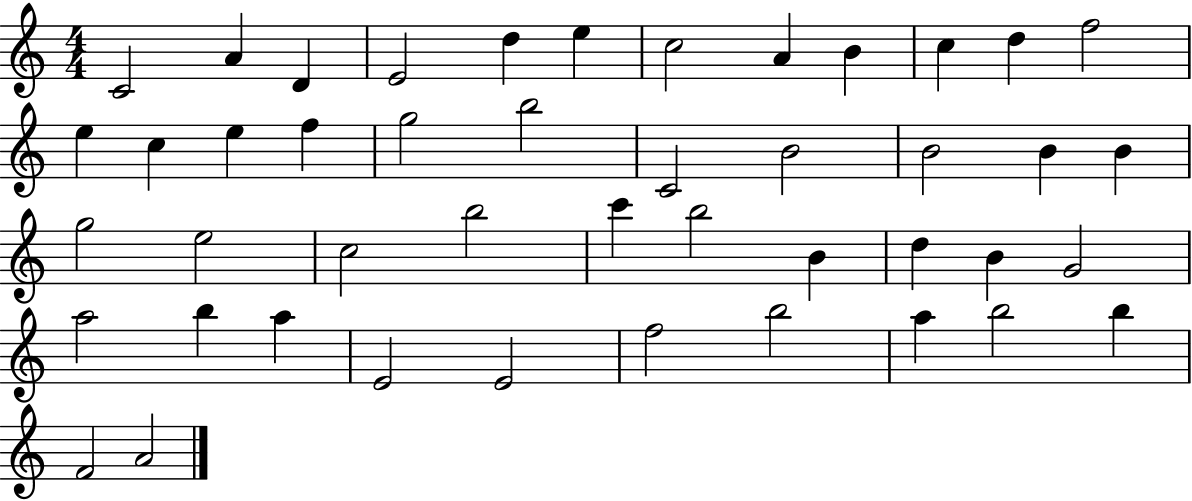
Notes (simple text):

C4/h A4/q D4/q E4/h D5/q E5/q C5/h A4/q B4/q C5/q D5/q F5/h E5/q C5/q E5/q F5/q G5/h B5/h C4/h B4/h B4/h B4/q B4/q G5/h E5/h C5/h B5/h C6/q B5/h B4/q D5/q B4/q G4/h A5/h B5/q A5/q E4/h E4/h F5/h B5/h A5/q B5/h B5/q F4/h A4/h